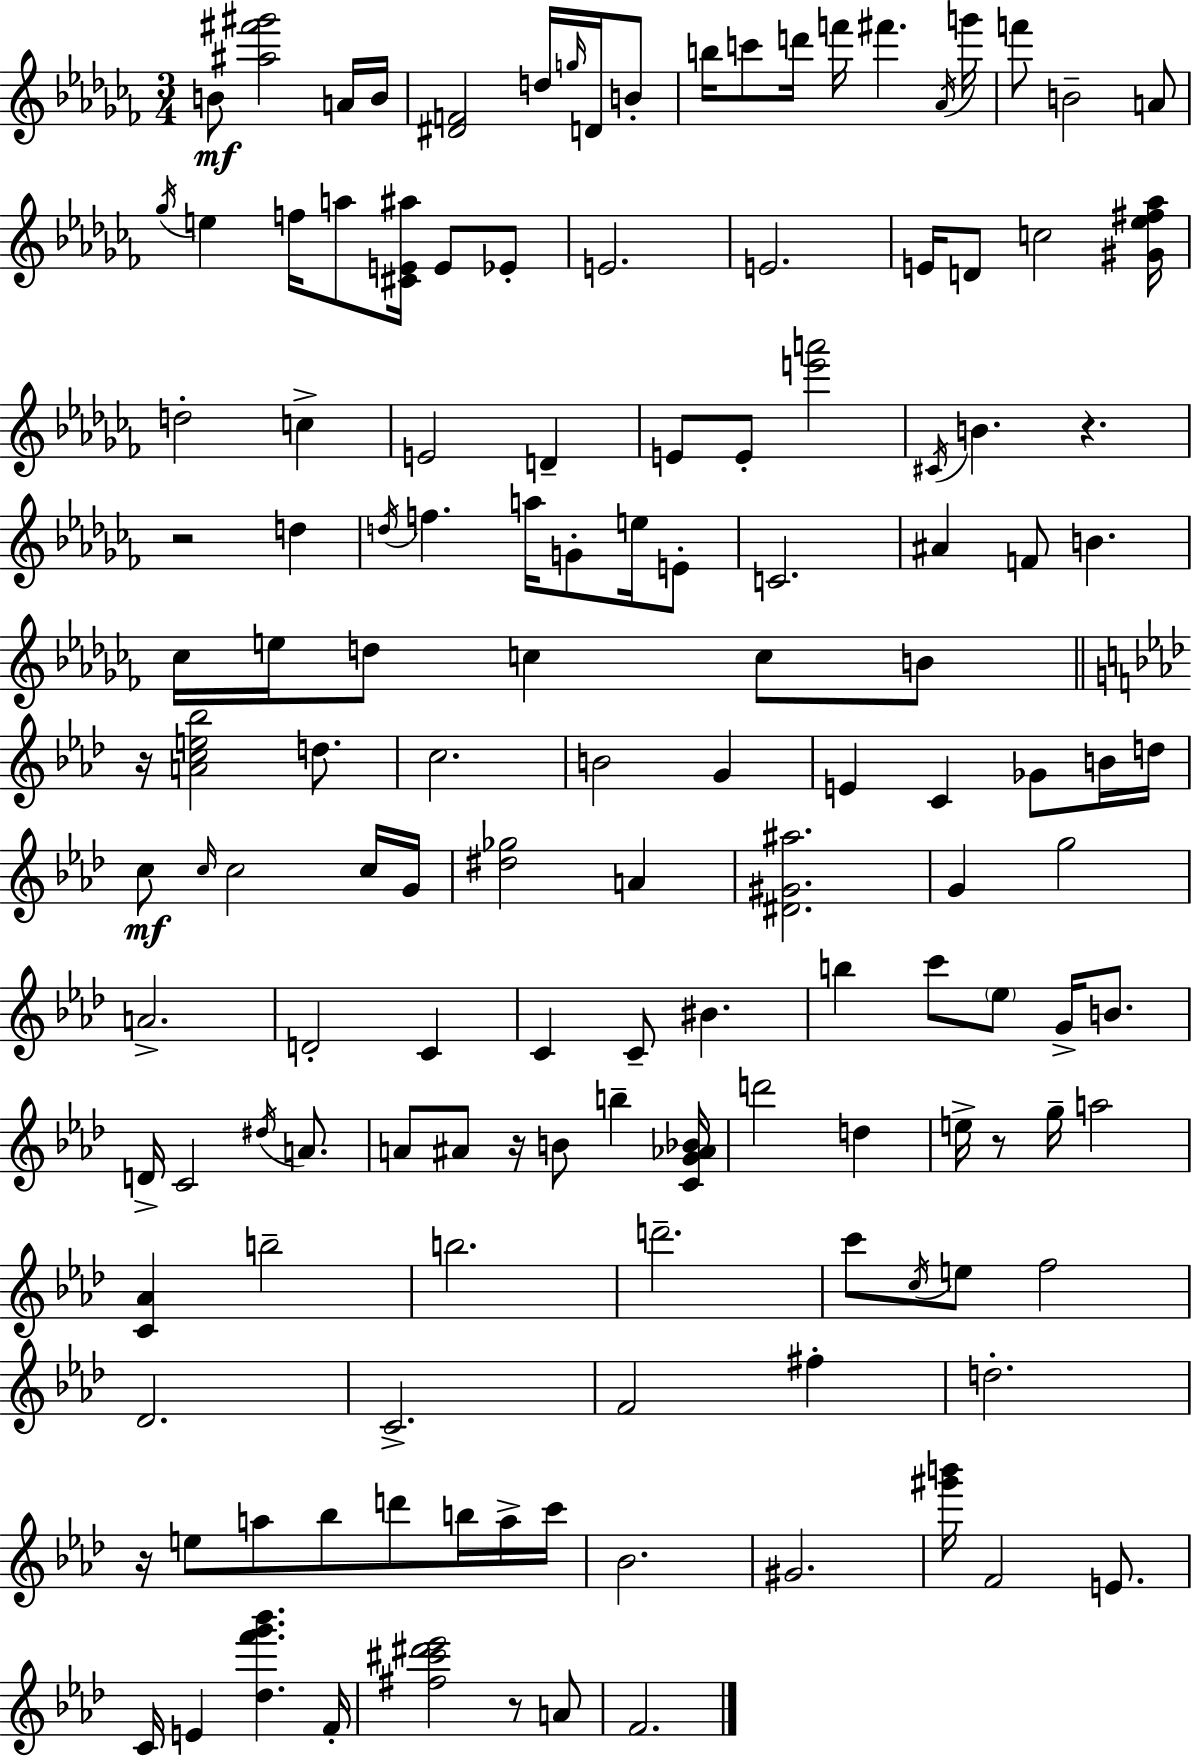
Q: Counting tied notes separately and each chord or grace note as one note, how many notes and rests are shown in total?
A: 142